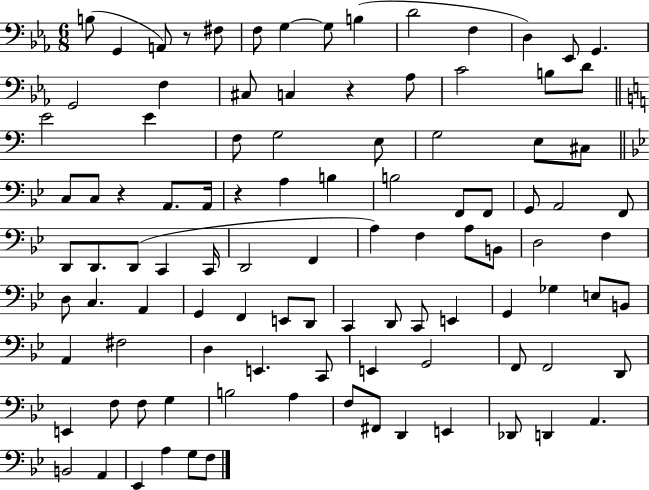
X:1
T:
M:6/8
L:1/8
K:Eb clef=bass
(=B, G,,2 =A,,) z ^F, | F, G,2- G, (=B,2 | D4 F,2 | D,2) E,, G,,3 |
G,,4 F,2 | ^C, =C,2 z2 A, | C4 =B, D ||
K:C clef=bass
E4 E2 | F, G,4 E, | G,4 E, ^C, ||
K:Gm clef=bass
C, C, z2 A,,3/2 A,,/2 | z2 A,2 =B,2 | =B,4 F,, F,, | G,, A,,4 F,, |
D,, D,,3/2 (D,, C,,2 C,,/2 | D,,4 F,,2 | A,2) F,2 A, =B,, | D,4 F,2 |
D, C,3 A,,2 | G,,2 F,,2 =E,, D,, | C,,2 D,, C,, =E,,2 | G,,2 _G,2 =E, =B,, |
A,,2 ^F,4 | D,2 =E,,3 C,, | =E,,2 G,,4 | F,, F,,4 D,, |
=E,,2 F, F, G,2 | =B,4 A,2 | F, ^F,, D,,2 =E,,2 | _D,, =D,,2 A,,3 |
=B,,4 A,,2 | E,,2 A,2 G, F, |]